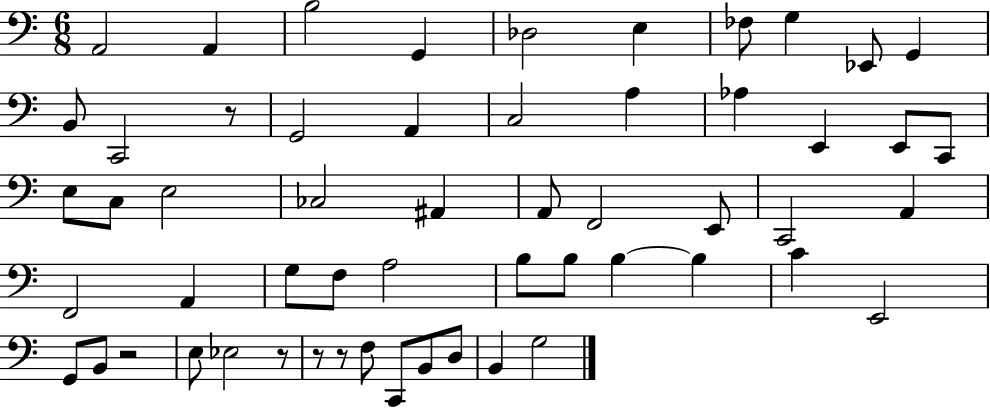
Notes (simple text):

A2/h A2/q B3/h G2/q Db3/h E3/q Fb3/e G3/q Eb2/e G2/q B2/e C2/h R/e G2/h A2/q C3/h A3/q Ab3/q E2/q E2/e C2/e E3/e C3/e E3/h Cb3/h A#2/q A2/e F2/h E2/e C2/h A2/q F2/h A2/q G3/e F3/e A3/h B3/e B3/e B3/q B3/q C4/q E2/h G2/e B2/e R/h E3/e Eb3/h R/e R/e R/e F3/e C2/e B2/e D3/e B2/q G3/h